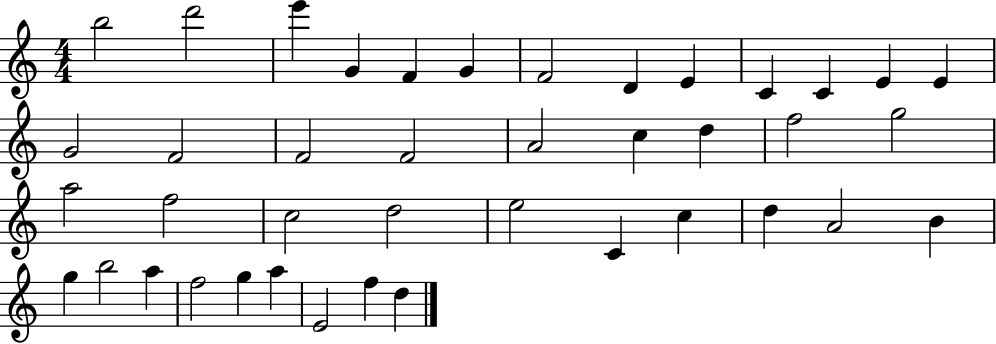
{
  \clef treble
  \numericTimeSignature
  \time 4/4
  \key c \major
  b''2 d'''2 | e'''4 g'4 f'4 g'4 | f'2 d'4 e'4 | c'4 c'4 e'4 e'4 | \break g'2 f'2 | f'2 f'2 | a'2 c''4 d''4 | f''2 g''2 | \break a''2 f''2 | c''2 d''2 | e''2 c'4 c''4 | d''4 a'2 b'4 | \break g''4 b''2 a''4 | f''2 g''4 a''4 | e'2 f''4 d''4 | \bar "|."
}